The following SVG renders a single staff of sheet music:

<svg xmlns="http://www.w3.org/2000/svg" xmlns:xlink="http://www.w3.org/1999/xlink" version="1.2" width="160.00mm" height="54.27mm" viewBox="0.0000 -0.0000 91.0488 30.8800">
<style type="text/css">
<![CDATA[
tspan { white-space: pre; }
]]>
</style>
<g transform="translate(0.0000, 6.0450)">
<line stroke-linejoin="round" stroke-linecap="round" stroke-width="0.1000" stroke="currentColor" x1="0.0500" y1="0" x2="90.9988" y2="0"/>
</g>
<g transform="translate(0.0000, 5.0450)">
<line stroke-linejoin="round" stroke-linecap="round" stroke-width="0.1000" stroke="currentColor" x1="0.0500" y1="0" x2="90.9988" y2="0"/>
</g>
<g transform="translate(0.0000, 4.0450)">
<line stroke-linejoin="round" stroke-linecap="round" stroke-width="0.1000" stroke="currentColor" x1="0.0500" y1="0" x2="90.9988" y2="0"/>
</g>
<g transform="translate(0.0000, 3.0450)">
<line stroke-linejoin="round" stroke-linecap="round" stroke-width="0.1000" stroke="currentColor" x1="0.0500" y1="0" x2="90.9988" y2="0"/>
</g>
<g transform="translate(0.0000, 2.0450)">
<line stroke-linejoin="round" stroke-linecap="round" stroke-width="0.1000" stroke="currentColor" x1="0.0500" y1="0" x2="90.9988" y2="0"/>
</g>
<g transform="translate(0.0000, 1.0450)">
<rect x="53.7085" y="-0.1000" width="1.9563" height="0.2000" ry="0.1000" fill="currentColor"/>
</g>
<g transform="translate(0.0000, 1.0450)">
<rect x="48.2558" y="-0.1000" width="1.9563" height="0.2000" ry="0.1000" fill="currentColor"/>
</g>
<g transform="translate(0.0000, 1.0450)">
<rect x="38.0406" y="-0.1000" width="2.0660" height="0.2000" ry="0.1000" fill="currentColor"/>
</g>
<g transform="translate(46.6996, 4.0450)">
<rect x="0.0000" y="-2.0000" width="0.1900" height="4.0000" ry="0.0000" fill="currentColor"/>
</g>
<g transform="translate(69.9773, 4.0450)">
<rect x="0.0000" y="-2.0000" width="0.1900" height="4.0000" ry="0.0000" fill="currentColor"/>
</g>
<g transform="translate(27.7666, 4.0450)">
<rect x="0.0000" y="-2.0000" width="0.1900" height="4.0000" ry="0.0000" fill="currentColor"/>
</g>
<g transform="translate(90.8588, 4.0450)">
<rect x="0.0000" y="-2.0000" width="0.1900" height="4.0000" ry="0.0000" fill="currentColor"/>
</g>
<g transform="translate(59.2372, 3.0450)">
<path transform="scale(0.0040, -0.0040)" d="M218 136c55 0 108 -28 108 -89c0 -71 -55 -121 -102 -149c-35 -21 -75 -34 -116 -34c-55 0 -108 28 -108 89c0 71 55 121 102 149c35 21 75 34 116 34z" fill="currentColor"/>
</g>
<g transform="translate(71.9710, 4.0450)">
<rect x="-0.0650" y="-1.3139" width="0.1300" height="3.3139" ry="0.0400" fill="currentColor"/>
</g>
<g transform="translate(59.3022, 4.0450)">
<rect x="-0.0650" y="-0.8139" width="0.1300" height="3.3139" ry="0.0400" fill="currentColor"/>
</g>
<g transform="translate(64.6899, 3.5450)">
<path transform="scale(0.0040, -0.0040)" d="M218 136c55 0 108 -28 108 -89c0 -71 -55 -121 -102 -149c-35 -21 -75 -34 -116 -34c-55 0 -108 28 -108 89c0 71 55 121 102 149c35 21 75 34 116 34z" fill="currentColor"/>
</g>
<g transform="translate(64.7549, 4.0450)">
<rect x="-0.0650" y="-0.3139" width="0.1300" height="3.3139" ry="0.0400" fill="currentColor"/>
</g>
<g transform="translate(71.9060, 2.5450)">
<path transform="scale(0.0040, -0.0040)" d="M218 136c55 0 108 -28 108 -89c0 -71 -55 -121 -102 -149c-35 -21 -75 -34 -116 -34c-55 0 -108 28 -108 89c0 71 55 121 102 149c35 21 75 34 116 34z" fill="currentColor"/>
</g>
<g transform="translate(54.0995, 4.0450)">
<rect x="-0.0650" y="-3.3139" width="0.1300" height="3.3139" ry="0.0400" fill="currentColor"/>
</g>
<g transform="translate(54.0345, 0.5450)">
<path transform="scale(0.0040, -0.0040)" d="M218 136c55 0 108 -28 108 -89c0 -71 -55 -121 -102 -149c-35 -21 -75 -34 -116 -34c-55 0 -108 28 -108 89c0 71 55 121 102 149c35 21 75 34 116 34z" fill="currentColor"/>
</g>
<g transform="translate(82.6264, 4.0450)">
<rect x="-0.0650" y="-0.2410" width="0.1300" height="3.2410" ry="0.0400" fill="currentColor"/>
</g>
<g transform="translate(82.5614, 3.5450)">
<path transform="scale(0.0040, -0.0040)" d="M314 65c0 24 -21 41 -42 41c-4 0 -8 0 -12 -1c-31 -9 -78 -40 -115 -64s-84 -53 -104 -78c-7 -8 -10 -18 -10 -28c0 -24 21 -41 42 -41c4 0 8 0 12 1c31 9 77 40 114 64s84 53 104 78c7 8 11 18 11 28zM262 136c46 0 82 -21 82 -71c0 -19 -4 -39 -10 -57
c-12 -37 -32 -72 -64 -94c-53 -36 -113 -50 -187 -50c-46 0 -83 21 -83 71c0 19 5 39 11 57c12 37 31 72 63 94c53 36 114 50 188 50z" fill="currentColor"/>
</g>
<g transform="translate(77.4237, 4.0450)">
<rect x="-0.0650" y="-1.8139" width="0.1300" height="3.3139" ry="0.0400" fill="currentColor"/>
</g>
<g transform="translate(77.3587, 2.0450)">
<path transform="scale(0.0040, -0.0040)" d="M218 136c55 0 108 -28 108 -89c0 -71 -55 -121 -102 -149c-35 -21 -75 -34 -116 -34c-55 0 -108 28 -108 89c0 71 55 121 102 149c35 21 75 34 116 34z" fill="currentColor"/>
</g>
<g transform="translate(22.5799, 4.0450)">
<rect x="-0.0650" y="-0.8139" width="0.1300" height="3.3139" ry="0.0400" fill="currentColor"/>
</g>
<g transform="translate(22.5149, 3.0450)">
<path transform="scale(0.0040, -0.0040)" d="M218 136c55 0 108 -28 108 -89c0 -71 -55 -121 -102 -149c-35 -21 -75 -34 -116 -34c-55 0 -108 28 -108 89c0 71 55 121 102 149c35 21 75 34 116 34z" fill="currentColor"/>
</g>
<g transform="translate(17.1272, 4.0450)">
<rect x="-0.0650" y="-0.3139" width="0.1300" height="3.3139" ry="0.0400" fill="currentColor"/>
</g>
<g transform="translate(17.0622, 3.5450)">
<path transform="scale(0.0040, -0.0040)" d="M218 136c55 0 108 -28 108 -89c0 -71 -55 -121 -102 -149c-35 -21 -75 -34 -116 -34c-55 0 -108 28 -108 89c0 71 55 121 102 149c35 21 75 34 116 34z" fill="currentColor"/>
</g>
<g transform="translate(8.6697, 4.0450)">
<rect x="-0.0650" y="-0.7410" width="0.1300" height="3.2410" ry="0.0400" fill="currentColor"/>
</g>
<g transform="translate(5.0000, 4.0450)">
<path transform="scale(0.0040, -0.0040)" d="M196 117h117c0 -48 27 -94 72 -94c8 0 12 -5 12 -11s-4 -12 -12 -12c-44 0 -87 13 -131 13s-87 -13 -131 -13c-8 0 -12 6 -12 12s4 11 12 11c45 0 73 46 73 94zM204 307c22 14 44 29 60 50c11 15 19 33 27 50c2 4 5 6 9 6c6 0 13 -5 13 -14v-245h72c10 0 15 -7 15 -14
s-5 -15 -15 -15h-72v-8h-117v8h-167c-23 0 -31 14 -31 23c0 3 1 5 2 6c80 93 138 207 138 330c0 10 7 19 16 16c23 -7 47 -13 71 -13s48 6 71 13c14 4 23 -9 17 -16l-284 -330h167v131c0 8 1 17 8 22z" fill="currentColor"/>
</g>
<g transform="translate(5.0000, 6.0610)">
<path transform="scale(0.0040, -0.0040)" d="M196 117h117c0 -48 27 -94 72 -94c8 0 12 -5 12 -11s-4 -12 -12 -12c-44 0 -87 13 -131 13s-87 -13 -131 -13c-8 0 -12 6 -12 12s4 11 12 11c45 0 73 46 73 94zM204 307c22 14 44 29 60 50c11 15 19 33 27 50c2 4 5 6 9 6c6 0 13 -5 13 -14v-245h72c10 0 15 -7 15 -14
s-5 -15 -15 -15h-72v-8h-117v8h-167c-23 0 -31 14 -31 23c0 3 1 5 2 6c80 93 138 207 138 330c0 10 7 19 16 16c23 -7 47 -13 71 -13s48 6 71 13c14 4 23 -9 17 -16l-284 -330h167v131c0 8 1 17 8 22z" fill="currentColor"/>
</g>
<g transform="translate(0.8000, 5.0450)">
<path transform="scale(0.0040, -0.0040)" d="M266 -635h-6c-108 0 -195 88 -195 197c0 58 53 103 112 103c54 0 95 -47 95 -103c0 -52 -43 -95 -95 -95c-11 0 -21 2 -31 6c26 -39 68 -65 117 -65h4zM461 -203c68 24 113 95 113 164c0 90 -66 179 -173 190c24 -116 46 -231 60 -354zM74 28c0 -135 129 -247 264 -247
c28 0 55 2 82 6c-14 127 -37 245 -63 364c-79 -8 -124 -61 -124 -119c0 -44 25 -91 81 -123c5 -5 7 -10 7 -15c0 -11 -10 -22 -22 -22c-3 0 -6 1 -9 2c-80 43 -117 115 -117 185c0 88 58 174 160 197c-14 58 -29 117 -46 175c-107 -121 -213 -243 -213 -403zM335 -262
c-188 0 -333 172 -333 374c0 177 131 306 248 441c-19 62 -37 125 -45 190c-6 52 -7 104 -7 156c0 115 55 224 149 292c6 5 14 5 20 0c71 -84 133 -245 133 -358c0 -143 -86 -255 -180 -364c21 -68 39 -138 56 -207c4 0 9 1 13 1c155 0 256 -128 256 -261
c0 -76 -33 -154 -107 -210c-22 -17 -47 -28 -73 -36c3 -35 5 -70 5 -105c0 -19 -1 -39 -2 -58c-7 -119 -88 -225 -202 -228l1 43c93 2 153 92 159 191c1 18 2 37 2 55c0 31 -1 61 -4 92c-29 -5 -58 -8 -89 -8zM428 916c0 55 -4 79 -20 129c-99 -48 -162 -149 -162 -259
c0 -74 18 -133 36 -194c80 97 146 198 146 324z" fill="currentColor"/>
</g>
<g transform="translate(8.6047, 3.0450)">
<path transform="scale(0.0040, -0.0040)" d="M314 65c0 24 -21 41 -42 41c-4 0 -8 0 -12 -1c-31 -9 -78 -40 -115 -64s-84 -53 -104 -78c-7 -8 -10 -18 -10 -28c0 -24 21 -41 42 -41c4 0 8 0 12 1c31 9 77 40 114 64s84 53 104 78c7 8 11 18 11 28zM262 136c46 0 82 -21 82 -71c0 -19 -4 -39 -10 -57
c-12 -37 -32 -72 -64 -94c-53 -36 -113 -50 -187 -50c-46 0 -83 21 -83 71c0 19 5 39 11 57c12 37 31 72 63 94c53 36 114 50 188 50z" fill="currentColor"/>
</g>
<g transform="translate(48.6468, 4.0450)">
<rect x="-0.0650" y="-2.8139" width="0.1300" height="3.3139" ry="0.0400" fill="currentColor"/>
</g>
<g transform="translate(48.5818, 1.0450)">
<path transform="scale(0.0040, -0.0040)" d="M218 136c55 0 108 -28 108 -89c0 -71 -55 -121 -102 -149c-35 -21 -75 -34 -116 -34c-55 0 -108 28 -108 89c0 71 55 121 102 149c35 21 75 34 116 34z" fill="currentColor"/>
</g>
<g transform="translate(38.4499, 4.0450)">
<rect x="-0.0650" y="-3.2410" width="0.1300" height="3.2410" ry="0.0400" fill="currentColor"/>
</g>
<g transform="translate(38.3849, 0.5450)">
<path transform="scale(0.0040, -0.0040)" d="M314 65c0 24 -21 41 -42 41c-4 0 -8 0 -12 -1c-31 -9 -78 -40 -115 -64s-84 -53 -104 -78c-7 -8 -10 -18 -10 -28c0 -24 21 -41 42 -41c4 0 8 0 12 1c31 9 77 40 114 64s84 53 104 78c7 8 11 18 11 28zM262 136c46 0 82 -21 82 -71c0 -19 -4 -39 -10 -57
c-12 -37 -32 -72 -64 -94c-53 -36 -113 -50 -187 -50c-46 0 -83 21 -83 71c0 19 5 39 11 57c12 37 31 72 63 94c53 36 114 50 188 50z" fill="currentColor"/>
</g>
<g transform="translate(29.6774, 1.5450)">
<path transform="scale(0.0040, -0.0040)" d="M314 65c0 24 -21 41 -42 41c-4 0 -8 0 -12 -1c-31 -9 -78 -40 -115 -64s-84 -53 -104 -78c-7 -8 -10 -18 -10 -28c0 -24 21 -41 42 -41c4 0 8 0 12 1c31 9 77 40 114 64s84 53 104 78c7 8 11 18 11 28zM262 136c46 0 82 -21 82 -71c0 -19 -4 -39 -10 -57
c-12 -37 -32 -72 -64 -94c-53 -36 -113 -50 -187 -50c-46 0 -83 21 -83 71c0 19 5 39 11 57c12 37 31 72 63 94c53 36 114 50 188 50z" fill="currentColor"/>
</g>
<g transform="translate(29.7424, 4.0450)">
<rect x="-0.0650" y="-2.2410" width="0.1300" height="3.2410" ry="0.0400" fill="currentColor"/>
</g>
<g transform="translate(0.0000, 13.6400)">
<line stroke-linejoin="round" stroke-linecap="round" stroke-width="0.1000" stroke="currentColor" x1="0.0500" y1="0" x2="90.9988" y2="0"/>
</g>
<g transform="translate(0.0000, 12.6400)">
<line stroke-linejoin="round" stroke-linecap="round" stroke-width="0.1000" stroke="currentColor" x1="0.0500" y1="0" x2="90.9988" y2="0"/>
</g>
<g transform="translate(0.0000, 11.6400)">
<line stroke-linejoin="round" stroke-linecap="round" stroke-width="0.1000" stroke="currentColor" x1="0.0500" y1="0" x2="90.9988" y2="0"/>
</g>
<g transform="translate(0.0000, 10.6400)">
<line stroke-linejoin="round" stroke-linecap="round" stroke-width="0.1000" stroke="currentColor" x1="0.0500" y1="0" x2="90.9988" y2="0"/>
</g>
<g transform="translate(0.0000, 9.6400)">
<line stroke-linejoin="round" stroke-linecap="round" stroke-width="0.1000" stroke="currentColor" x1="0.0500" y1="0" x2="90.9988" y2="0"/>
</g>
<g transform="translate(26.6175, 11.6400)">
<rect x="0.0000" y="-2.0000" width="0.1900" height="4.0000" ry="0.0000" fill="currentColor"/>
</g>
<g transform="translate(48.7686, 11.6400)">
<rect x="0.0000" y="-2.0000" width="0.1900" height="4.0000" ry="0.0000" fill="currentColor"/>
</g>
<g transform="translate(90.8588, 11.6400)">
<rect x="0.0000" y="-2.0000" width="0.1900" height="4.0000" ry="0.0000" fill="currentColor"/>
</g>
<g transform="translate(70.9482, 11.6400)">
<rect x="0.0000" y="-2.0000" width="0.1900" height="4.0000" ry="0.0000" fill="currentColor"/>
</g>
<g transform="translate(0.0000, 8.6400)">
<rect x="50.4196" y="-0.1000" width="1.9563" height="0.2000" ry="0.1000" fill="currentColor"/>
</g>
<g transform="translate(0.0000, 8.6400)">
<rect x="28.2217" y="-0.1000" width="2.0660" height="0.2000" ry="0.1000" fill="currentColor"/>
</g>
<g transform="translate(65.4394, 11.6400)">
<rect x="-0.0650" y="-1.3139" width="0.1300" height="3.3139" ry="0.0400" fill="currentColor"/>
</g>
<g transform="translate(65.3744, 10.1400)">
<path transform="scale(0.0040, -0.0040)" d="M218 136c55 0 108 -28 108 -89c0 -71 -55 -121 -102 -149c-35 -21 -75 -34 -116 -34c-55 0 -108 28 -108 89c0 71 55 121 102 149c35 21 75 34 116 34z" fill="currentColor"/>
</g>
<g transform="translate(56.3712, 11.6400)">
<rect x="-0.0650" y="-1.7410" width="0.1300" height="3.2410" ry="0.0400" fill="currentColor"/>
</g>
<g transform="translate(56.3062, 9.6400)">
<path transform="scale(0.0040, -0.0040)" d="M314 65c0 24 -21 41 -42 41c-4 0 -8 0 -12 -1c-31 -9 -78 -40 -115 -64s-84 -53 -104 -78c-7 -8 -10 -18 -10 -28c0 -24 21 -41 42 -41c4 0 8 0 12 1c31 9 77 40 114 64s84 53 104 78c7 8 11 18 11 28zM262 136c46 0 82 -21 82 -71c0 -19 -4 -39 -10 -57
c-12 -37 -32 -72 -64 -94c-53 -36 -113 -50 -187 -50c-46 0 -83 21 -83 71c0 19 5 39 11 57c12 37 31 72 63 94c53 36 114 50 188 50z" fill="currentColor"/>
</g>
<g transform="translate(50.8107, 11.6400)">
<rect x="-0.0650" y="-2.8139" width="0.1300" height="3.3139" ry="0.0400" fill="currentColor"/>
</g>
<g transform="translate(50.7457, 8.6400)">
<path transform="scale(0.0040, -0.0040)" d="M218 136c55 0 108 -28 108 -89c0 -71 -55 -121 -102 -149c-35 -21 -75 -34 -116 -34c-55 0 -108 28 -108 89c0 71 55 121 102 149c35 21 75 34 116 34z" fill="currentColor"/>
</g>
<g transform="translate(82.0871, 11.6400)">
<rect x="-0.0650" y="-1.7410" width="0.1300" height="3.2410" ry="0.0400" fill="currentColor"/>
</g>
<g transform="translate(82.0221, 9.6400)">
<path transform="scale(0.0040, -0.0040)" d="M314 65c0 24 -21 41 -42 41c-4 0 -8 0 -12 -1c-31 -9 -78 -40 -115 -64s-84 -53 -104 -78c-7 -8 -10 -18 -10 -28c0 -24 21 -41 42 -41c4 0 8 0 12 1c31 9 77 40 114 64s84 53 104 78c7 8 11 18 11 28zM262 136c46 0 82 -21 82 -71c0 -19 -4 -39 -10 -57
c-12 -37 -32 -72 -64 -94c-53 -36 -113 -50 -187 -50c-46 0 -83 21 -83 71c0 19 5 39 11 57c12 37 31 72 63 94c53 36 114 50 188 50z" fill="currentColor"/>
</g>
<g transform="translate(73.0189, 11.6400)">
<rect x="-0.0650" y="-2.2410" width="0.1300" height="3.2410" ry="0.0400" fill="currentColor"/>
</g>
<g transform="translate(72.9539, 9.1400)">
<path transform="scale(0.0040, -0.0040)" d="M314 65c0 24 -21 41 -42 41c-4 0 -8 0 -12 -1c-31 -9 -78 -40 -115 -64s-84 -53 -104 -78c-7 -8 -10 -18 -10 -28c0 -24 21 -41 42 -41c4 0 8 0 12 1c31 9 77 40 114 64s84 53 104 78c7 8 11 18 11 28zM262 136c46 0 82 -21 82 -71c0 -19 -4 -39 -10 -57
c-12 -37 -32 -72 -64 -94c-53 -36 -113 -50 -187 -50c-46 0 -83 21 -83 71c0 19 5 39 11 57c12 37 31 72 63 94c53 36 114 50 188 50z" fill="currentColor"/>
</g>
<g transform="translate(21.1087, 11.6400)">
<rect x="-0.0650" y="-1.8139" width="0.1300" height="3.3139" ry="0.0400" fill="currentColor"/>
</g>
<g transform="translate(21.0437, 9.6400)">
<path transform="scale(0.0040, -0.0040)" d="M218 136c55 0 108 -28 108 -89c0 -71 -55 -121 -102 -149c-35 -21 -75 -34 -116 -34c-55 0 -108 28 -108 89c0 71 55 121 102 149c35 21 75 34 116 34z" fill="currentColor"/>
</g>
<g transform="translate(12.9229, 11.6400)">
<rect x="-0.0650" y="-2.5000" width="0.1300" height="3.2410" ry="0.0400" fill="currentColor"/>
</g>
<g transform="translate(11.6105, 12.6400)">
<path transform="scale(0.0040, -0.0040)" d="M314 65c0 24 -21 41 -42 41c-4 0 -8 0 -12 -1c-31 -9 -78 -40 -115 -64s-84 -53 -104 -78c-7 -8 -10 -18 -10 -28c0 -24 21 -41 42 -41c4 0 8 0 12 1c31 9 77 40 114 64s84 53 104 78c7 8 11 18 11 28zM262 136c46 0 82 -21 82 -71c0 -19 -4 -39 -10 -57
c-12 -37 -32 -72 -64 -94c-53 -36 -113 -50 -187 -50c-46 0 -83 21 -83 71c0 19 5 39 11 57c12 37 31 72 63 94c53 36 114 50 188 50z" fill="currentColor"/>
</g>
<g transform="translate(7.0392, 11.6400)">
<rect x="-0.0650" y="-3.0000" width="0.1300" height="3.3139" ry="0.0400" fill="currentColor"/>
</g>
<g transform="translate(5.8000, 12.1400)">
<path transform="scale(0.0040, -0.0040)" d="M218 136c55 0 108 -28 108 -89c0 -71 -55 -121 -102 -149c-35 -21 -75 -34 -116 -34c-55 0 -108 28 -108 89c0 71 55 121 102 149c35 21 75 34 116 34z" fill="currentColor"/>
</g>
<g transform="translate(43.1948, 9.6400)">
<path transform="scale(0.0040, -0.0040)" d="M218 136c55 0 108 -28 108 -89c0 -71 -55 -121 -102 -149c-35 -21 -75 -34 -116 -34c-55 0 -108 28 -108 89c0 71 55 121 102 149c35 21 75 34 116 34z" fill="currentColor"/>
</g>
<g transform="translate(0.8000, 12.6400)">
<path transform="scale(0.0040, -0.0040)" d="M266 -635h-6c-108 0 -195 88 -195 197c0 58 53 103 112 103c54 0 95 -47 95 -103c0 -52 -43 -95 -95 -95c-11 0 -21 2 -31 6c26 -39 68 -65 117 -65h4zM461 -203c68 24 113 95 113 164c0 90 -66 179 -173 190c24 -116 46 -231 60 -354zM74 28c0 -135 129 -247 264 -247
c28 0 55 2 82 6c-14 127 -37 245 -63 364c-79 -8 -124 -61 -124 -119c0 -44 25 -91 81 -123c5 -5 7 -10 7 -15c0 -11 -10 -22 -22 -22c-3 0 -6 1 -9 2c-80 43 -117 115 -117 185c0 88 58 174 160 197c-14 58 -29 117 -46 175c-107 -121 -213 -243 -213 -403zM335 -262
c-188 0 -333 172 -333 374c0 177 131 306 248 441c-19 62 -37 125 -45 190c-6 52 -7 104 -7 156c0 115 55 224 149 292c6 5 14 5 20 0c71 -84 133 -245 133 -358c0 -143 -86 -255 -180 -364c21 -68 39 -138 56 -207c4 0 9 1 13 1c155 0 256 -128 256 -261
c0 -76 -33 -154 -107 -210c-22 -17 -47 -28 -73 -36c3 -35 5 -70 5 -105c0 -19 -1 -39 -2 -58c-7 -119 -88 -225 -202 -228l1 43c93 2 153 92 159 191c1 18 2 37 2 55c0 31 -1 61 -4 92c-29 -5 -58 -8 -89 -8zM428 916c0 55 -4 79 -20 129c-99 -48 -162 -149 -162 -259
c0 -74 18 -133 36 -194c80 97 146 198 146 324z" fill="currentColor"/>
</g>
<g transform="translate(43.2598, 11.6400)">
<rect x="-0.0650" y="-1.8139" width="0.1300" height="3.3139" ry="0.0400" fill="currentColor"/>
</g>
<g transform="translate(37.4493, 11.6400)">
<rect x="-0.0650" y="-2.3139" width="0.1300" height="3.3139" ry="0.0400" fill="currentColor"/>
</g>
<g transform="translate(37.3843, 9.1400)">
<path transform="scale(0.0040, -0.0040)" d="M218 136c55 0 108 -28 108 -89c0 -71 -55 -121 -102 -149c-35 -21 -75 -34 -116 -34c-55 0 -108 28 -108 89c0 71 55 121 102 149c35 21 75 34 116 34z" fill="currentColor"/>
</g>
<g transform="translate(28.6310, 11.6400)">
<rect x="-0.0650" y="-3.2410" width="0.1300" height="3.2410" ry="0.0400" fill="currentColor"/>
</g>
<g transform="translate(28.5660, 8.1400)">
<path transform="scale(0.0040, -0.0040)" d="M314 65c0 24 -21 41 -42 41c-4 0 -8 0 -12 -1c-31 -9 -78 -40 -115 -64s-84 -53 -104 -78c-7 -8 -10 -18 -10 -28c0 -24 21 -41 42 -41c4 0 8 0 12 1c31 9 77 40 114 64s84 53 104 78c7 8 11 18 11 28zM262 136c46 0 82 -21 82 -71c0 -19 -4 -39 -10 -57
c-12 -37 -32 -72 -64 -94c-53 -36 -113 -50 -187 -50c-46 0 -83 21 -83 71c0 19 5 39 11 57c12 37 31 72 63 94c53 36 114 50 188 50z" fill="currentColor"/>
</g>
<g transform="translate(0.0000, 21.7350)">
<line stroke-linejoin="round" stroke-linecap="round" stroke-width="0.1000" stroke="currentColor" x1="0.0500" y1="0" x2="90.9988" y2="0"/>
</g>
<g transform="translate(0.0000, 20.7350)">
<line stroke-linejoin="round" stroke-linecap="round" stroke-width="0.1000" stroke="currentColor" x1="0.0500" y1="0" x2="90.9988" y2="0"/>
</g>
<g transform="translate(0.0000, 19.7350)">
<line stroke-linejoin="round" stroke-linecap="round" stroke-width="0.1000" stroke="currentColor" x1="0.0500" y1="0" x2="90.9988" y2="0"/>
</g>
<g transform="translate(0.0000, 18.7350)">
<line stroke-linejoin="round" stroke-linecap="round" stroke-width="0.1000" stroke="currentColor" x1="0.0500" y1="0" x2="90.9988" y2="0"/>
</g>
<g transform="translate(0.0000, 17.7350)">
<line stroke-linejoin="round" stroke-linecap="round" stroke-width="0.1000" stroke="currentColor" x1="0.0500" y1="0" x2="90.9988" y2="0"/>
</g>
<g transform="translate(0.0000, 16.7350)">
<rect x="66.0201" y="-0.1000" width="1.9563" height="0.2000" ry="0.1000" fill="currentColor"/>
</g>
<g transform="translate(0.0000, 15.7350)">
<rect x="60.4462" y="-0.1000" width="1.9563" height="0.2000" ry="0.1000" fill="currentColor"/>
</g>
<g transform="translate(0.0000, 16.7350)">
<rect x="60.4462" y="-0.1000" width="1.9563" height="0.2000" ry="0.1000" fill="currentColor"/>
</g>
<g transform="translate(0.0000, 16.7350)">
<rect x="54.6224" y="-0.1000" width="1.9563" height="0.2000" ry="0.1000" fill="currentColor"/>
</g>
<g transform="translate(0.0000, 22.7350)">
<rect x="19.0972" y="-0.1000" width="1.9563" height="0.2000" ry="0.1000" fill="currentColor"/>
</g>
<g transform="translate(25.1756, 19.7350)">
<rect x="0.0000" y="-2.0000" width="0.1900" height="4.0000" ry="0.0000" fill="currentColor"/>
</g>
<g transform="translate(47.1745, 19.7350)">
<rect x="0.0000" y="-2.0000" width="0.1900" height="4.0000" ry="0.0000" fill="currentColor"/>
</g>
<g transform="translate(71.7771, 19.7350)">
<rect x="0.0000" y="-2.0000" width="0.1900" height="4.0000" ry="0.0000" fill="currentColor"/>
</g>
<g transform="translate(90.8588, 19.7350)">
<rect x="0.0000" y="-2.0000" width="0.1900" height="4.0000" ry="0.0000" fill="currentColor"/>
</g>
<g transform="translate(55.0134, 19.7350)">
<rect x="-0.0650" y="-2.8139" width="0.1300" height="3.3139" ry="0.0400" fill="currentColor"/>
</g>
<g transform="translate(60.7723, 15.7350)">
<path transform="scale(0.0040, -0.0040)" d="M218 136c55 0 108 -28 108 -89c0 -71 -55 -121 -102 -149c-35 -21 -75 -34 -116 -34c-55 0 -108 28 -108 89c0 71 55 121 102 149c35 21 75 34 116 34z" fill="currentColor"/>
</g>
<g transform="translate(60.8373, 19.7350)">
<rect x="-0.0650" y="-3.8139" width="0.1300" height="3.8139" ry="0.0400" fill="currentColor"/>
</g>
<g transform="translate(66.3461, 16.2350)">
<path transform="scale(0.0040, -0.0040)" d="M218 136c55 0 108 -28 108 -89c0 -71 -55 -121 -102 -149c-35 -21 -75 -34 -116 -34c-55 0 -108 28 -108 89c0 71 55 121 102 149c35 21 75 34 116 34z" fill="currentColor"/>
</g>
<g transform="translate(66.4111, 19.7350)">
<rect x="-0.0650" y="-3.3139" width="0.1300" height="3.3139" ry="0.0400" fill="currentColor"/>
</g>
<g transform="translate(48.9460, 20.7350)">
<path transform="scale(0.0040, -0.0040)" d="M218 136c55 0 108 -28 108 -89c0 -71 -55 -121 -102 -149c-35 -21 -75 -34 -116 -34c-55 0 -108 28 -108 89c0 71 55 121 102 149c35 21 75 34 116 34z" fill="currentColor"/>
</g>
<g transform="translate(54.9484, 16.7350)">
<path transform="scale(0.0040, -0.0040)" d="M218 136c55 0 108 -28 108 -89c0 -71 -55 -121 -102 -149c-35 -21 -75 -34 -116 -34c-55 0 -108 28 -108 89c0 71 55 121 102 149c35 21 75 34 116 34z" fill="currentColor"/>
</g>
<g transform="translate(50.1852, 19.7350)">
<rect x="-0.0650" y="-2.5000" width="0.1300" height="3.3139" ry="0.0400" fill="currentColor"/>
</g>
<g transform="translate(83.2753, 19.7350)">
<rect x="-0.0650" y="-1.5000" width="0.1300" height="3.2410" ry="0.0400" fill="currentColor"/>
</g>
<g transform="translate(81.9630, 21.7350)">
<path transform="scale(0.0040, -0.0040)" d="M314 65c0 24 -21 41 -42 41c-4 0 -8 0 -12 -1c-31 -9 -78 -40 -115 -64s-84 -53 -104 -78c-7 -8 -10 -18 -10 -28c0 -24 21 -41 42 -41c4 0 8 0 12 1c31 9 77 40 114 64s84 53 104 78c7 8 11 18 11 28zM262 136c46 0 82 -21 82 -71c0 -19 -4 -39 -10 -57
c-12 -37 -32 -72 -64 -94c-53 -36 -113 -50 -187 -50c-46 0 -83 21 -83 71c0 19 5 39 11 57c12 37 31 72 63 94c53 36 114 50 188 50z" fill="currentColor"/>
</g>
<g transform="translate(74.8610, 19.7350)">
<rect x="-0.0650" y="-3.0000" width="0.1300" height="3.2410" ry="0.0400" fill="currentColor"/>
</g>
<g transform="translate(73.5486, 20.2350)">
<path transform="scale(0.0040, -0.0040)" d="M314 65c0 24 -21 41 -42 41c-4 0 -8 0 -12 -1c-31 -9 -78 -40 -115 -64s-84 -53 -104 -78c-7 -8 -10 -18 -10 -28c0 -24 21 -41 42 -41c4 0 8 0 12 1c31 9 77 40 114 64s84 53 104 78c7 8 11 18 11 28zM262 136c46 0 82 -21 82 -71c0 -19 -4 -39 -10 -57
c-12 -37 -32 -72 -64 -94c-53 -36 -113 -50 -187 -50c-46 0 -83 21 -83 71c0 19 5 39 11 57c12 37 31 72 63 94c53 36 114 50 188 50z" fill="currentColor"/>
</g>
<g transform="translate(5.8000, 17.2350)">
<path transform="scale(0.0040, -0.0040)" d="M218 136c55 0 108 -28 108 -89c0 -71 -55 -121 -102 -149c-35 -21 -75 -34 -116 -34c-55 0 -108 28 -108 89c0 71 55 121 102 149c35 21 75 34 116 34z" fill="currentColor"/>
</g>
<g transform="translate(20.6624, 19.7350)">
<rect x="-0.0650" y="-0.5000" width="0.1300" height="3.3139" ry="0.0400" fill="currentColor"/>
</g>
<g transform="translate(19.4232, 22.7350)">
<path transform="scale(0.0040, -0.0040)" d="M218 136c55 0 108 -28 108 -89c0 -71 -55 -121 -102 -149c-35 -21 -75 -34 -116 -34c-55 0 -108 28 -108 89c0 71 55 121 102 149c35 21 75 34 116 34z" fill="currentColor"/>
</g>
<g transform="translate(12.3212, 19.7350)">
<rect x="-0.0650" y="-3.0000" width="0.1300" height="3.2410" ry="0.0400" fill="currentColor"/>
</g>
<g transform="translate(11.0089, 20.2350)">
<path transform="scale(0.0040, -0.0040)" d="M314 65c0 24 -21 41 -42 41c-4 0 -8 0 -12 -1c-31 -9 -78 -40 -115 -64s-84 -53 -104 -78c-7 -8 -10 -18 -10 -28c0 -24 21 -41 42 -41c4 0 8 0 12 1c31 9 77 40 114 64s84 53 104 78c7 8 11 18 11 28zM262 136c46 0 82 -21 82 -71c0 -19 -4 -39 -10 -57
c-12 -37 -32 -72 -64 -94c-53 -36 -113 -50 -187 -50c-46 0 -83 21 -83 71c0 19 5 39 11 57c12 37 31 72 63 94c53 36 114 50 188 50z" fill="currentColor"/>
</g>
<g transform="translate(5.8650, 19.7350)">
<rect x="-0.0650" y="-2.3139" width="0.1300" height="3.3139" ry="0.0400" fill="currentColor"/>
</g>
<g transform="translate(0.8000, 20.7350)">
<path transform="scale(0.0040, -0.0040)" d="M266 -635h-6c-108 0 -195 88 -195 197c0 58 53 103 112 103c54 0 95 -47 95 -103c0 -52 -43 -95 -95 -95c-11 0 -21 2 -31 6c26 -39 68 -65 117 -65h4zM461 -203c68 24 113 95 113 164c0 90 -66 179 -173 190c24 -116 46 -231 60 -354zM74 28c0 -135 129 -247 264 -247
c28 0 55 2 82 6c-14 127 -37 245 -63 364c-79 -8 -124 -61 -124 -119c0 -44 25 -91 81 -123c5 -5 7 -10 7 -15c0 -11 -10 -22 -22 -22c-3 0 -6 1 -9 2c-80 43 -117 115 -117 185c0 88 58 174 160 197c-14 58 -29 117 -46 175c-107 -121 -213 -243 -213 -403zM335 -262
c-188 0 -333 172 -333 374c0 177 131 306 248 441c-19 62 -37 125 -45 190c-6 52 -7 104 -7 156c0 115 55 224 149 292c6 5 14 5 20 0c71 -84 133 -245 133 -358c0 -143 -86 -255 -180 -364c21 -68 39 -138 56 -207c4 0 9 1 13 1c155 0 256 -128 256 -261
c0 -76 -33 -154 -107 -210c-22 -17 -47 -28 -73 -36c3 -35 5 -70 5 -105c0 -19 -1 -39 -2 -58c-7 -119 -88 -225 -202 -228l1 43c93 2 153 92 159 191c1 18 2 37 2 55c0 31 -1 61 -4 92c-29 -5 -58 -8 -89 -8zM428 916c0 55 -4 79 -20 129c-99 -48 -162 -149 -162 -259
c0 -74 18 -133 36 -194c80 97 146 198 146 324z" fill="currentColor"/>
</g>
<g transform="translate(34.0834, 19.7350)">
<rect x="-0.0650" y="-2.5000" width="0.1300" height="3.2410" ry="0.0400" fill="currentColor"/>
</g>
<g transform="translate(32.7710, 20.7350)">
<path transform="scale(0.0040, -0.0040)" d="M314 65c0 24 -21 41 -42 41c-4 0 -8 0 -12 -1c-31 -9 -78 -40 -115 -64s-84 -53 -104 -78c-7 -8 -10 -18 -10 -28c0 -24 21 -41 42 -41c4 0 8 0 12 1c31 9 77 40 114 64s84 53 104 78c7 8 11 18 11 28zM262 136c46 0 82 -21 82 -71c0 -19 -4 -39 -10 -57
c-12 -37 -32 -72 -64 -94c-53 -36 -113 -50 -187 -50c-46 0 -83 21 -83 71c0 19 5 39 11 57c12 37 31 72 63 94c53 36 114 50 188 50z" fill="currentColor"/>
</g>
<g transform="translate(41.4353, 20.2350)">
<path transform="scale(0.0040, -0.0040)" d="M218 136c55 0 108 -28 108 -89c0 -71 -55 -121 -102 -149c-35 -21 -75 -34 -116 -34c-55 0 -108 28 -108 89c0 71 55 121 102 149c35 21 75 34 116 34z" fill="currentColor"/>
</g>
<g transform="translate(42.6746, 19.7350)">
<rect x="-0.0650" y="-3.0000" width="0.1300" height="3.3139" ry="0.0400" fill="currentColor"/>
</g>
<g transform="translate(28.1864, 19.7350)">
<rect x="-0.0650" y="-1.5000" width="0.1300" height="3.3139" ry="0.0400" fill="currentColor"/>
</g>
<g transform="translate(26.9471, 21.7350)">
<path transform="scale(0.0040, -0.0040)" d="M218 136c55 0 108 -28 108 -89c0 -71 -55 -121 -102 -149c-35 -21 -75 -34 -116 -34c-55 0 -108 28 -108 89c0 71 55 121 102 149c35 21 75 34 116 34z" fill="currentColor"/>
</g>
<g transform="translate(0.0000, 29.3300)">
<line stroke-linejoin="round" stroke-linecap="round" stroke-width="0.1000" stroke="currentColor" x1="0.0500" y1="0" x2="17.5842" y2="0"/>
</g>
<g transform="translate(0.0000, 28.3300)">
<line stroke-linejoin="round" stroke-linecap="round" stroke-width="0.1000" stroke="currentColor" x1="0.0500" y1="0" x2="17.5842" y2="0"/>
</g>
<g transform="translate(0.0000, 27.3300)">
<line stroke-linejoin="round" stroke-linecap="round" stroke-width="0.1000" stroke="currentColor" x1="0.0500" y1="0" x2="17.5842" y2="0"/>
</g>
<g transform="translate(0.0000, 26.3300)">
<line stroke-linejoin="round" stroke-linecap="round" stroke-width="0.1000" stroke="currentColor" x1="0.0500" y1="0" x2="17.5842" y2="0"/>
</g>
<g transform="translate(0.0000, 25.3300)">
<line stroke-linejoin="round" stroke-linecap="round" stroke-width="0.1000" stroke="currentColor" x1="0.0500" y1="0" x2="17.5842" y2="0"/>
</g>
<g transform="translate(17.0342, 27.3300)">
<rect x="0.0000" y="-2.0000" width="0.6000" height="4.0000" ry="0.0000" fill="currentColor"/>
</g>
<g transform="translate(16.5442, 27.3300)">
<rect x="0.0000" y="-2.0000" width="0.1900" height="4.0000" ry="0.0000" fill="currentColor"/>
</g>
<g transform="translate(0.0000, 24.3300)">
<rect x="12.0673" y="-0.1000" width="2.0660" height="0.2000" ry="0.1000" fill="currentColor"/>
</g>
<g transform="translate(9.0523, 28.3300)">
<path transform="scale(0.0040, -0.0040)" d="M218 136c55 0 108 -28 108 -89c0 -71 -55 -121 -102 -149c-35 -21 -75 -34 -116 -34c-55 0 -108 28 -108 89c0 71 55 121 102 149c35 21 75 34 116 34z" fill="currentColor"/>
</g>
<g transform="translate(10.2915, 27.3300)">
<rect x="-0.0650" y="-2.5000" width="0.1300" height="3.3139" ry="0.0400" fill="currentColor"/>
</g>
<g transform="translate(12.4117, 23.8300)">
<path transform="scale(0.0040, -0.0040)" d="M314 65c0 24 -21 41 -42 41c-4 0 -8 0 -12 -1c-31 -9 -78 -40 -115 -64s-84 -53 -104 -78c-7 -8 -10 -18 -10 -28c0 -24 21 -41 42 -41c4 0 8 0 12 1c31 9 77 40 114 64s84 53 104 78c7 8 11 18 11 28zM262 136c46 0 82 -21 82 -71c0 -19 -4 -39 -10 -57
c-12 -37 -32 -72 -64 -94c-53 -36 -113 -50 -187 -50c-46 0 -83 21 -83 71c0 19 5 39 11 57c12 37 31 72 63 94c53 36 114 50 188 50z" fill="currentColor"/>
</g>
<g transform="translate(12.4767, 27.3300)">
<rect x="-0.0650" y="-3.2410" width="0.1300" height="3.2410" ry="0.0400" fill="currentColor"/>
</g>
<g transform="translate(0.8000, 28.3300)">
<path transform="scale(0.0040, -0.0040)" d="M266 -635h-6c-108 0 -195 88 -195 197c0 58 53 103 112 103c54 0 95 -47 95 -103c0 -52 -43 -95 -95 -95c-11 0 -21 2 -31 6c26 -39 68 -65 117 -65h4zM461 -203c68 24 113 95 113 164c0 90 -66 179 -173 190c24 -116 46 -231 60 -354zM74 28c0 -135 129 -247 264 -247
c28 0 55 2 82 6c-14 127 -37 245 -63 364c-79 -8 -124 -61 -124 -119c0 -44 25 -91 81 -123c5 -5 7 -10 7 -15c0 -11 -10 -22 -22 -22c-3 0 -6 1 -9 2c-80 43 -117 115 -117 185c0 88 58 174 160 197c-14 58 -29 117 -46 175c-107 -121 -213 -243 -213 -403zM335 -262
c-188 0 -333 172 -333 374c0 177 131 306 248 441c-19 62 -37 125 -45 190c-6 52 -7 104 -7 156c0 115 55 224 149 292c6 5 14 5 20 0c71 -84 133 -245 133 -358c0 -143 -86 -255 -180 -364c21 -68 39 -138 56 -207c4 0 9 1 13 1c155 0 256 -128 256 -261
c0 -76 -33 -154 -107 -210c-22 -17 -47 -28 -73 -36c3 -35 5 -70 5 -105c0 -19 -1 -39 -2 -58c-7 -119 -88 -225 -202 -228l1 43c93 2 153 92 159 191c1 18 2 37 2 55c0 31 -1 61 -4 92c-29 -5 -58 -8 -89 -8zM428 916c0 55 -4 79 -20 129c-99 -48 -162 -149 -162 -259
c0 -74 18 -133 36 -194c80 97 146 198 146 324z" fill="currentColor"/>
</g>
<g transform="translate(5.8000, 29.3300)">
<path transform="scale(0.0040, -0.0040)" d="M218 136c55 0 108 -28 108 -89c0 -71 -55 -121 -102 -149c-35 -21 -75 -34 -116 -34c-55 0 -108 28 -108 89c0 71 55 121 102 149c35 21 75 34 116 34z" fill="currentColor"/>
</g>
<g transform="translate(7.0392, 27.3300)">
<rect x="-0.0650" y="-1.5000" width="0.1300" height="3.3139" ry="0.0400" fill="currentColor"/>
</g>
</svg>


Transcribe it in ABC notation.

X:1
T:
M:4/4
L:1/8
K:C
d4 c2 d2 | g4 b4 | a2 b2 d2 c2 | e2 f2 c4 |
A2 G4 f2 | b4 g2 f2 | a2 f4 e2 | g4 f4 |
g2 A4 C2 | E2 G4 A2 | G2 a2 c'2 b2 | A4 E4 |
E2 G2 b4 |]